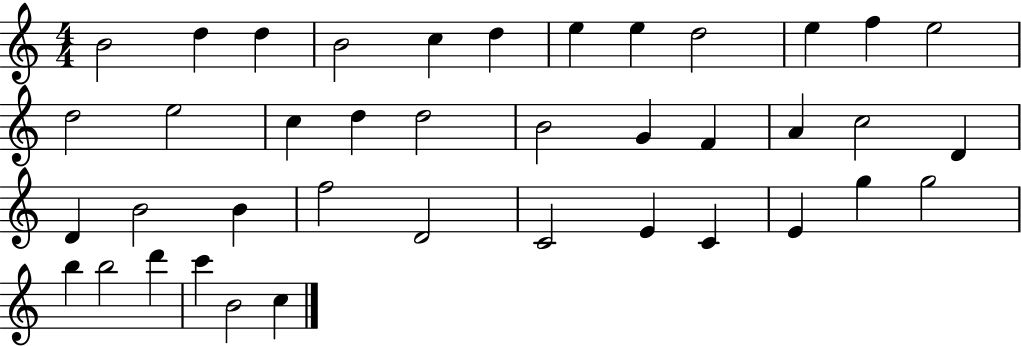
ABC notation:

X:1
T:
M:4/4
L:1/8
K:C
B4 d2 d2 | B4 c2 d2 | e2 e2 d4 | e2 f2 e4 |
d4 e4 | c2 d2 d4 | B4 G2 F2 | A2 c4 D2 |
D2 B4 B2 | f4 D4 | C4 E2 C2 | E2 g2 g4 |
b2 b4 d'2 | c'2 B4 c2 |]